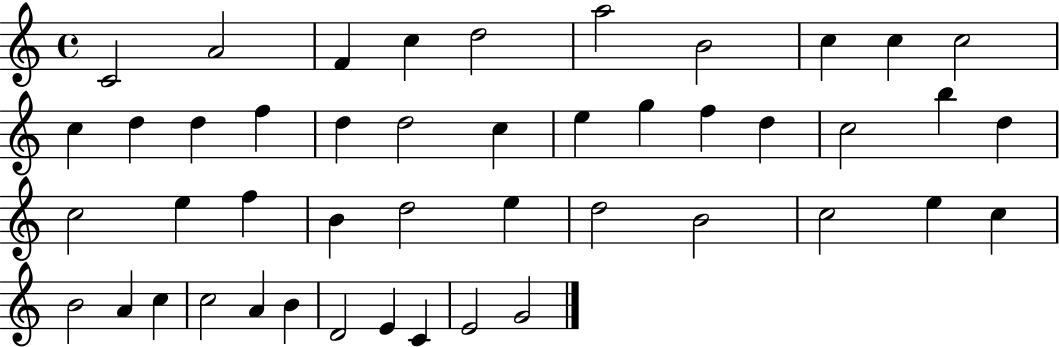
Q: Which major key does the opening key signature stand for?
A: C major